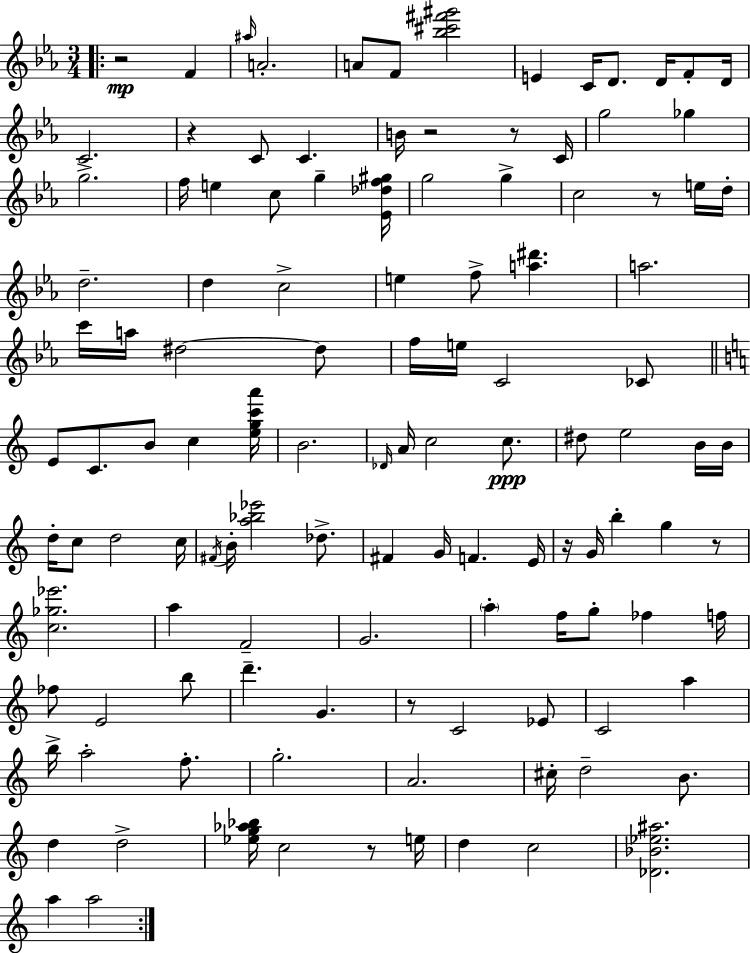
R/h F4/q {A#5/s} A4/h. A4/e F4/e [Bb5,C#6,F#6,G#6]/h E4/q C4/s D4/e. D4/s F4/e D4/s C4/h. R/q C4/e C4/q. B4/s R/h R/e C4/s G5/h Gb5/q G5/h. F5/s E5/q C5/e G5/q [Eb4,Db5,F5,G#5]/s G5/h G5/q C5/h R/e E5/s D5/s D5/h. D5/q C5/h E5/q F5/e [A5,D#6]/q. A5/h. C6/s A5/s D#5/h D#5/e F5/s E5/s C4/h Cb4/e E4/e C4/e. B4/e C5/q [E5,G5,C6,A6]/s B4/h. {Db4/s} A4/s C5/h C5/e. D#5/e E5/h B4/s B4/s D5/s C5/e D5/h C5/s {F#4/s} B4/s [A5,Bb5,Eb6]/h Db5/e. F#4/q G4/s F4/q. E4/s R/s G4/s B5/q G5/q R/e [C5,Gb5,Eb6]/h. A5/q F4/h G4/h. A5/q F5/s G5/e Fb5/q F5/s Fb5/e E4/h B5/e D6/q. G4/q. R/e C4/h Eb4/e C4/h A5/q B5/s A5/h F5/e. G5/h. A4/h. C#5/s D5/h B4/e. D5/q D5/h [Eb5,G5,Ab5,Bb5]/s C5/h R/e E5/s D5/q C5/h [Db4,Bb4,Eb5,A#5]/h. A5/q A5/h